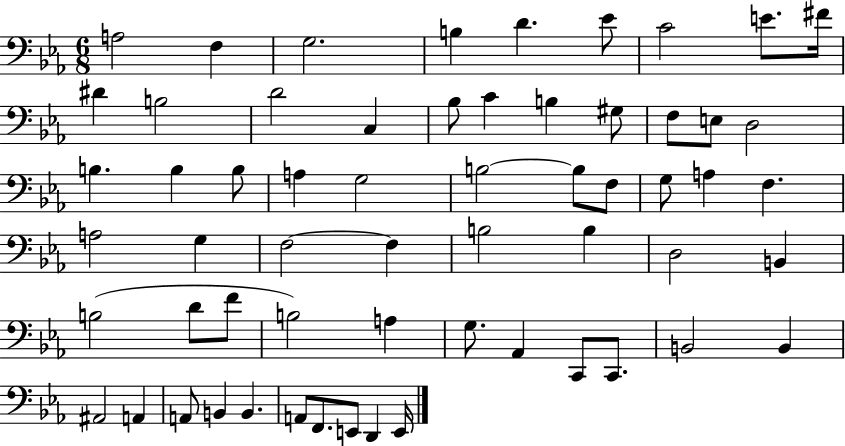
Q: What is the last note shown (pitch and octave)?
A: E2